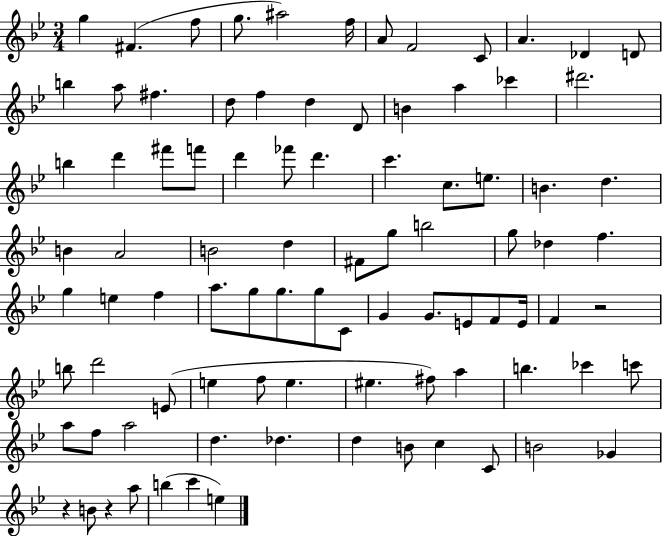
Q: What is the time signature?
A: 3/4